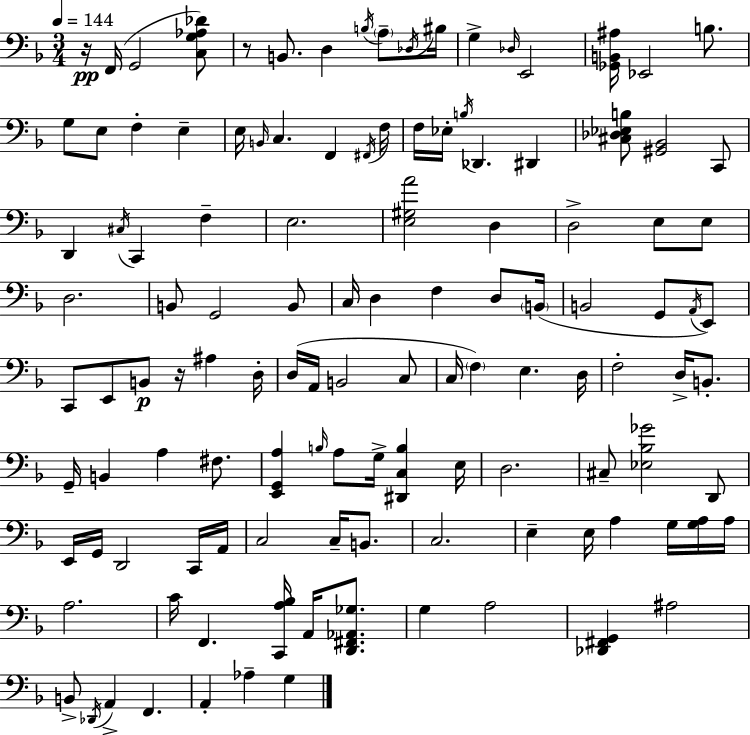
R/s F2/s G2/h [C3,G3,Ab3,Db4]/e R/e B2/e. D3/q {B3/s} A3/e {Db3/s} B#3/s G3/q {Db3/s} E2/h [Gb2,B2,A#3]/s Eb2/h B3/e. G3/e E3/e F3/q E3/q E3/s {B2/s} C3/q. F2/q {F#2/s} F3/s F3/s Eb3/s {B3/s} Db2/q. D#2/q [C#3,Db3,Eb3,B3]/e [G#2,Bb2]/h C2/e D2/q {C#3/s} C2/q F3/q E3/h. [E3,G#3,A4]/h D3/q D3/h E3/e E3/e D3/h. B2/e G2/h B2/e C3/s D3/q F3/q D3/e B2/s B2/h G2/e {A2/s} E2/e C2/e E2/e B2/e R/s A#3/q D3/s D3/s A2/s B2/h C3/e C3/s F3/q E3/q. D3/s F3/h D3/s B2/e. G2/s B2/q A3/q F#3/e. [E2,G2,A3]/q {B3/s} A3/e G3/s [D#2,C3,B3]/q E3/s D3/h. C#3/e [Eb3,Bb3,Gb4]/h D2/e E2/s G2/s D2/h C2/s A2/s C3/h C3/s B2/e. C3/h. E3/q E3/s A3/q G3/s [G3,A3]/s A3/s A3/h. C4/s F2/q. [C2,A3,Bb3]/s A2/s [D2,F#2,Ab2,Gb3]/e. G3/q A3/h [Db2,F#2,G2]/q A#3/h B2/e {Db2/s} A2/q F2/q. A2/q Ab3/q G3/q